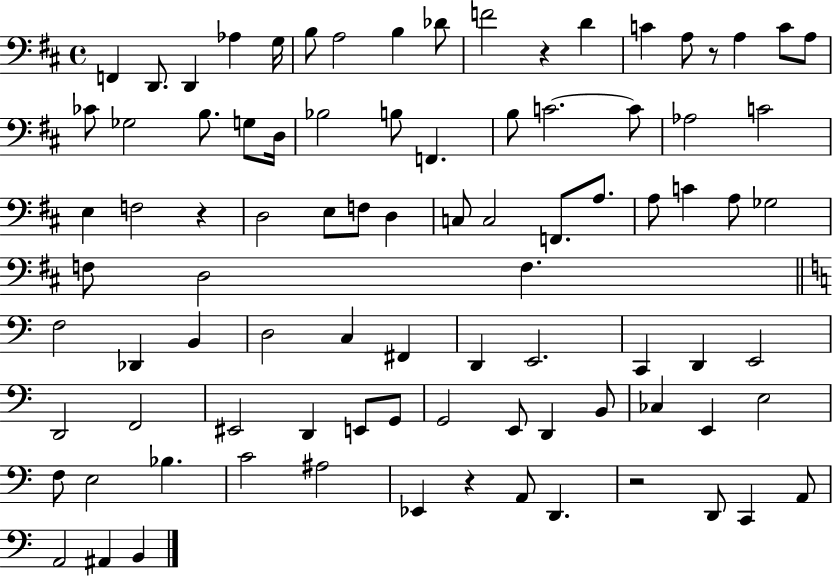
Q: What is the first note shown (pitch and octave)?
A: F2